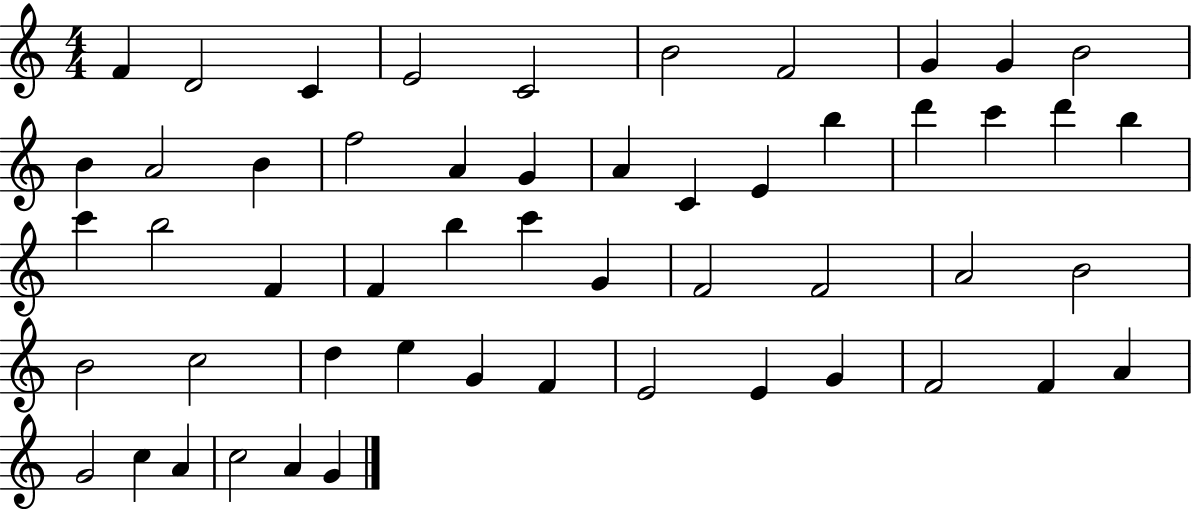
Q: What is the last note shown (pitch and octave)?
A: G4